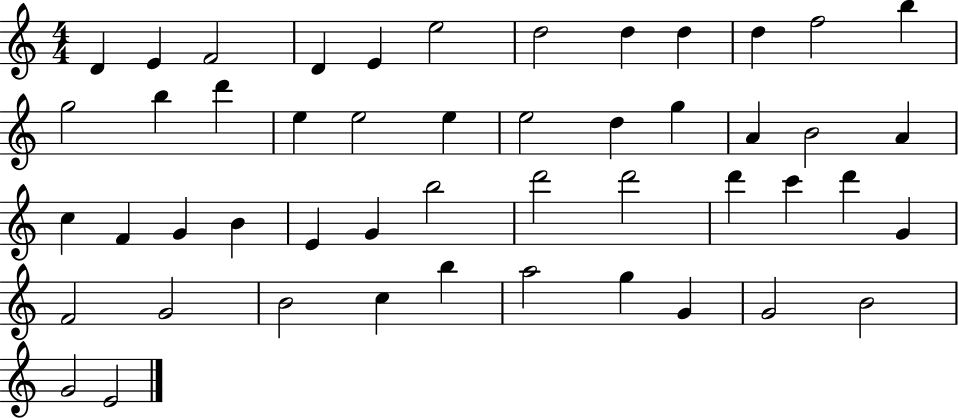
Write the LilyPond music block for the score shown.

{
  \clef treble
  \numericTimeSignature
  \time 4/4
  \key c \major
  d'4 e'4 f'2 | d'4 e'4 e''2 | d''2 d''4 d''4 | d''4 f''2 b''4 | \break g''2 b''4 d'''4 | e''4 e''2 e''4 | e''2 d''4 g''4 | a'4 b'2 a'4 | \break c''4 f'4 g'4 b'4 | e'4 g'4 b''2 | d'''2 d'''2 | d'''4 c'''4 d'''4 g'4 | \break f'2 g'2 | b'2 c''4 b''4 | a''2 g''4 g'4 | g'2 b'2 | \break g'2 e'2 | \bar "|."
}